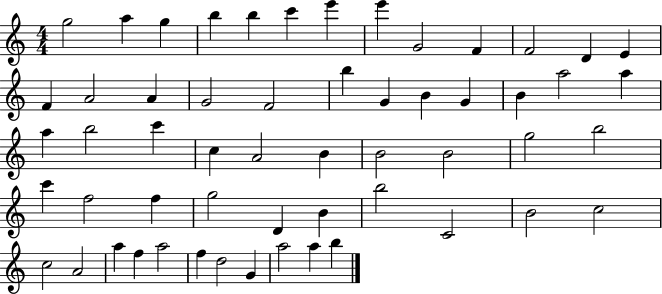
X:1
T:
M:4/4
L:1/8
K:C
g4 a2 g2 | b2 b2 c'2 e'2 | e'2 G4 F2 | F4 D2 E2 |
F2 A4 A2 | G4 F4 | b2 G2 B2 G2 | B2 a4 a2 |
a2 b4 c'2 | c2 A4 B2 | B4 B4 | g4 b4 |
c'2 f4 f2 | g4 D2 B2 | b4 C4 | B4 c4 |
c4 A4 | a2 f2 a4 | f2 d4 G2 | a4 a2 b2 |]